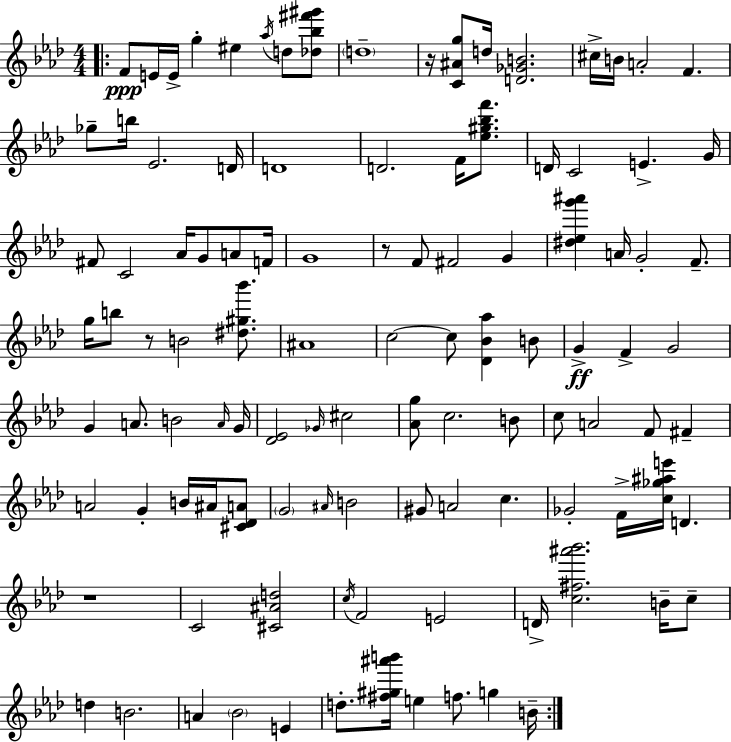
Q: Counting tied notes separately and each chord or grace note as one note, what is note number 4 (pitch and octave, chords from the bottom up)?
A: G5